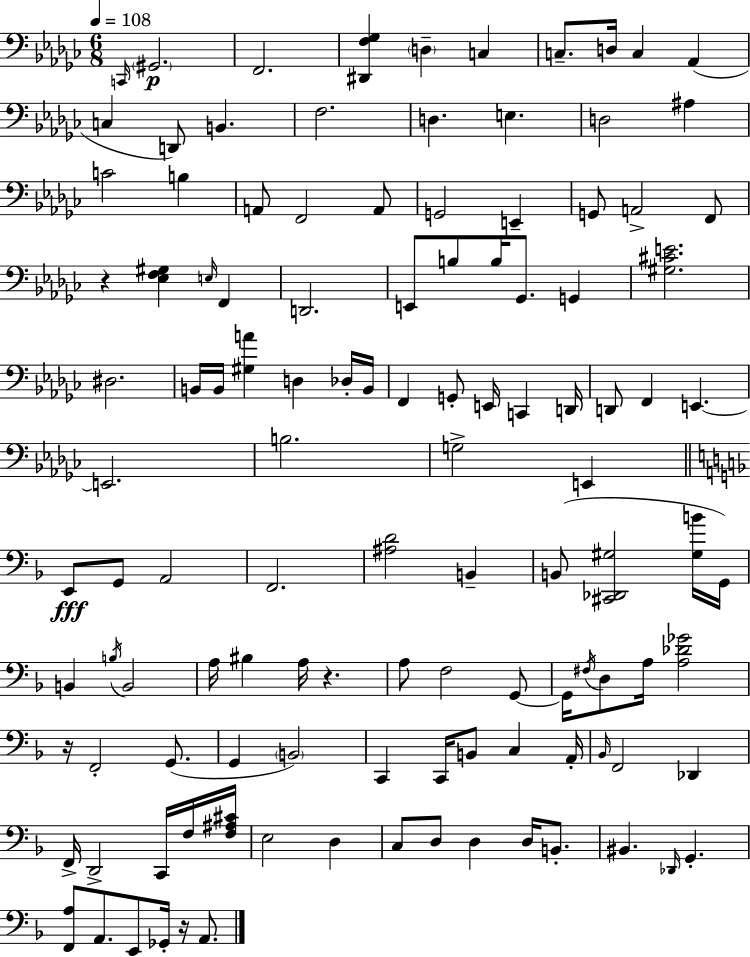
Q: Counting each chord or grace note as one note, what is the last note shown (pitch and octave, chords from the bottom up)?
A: A2